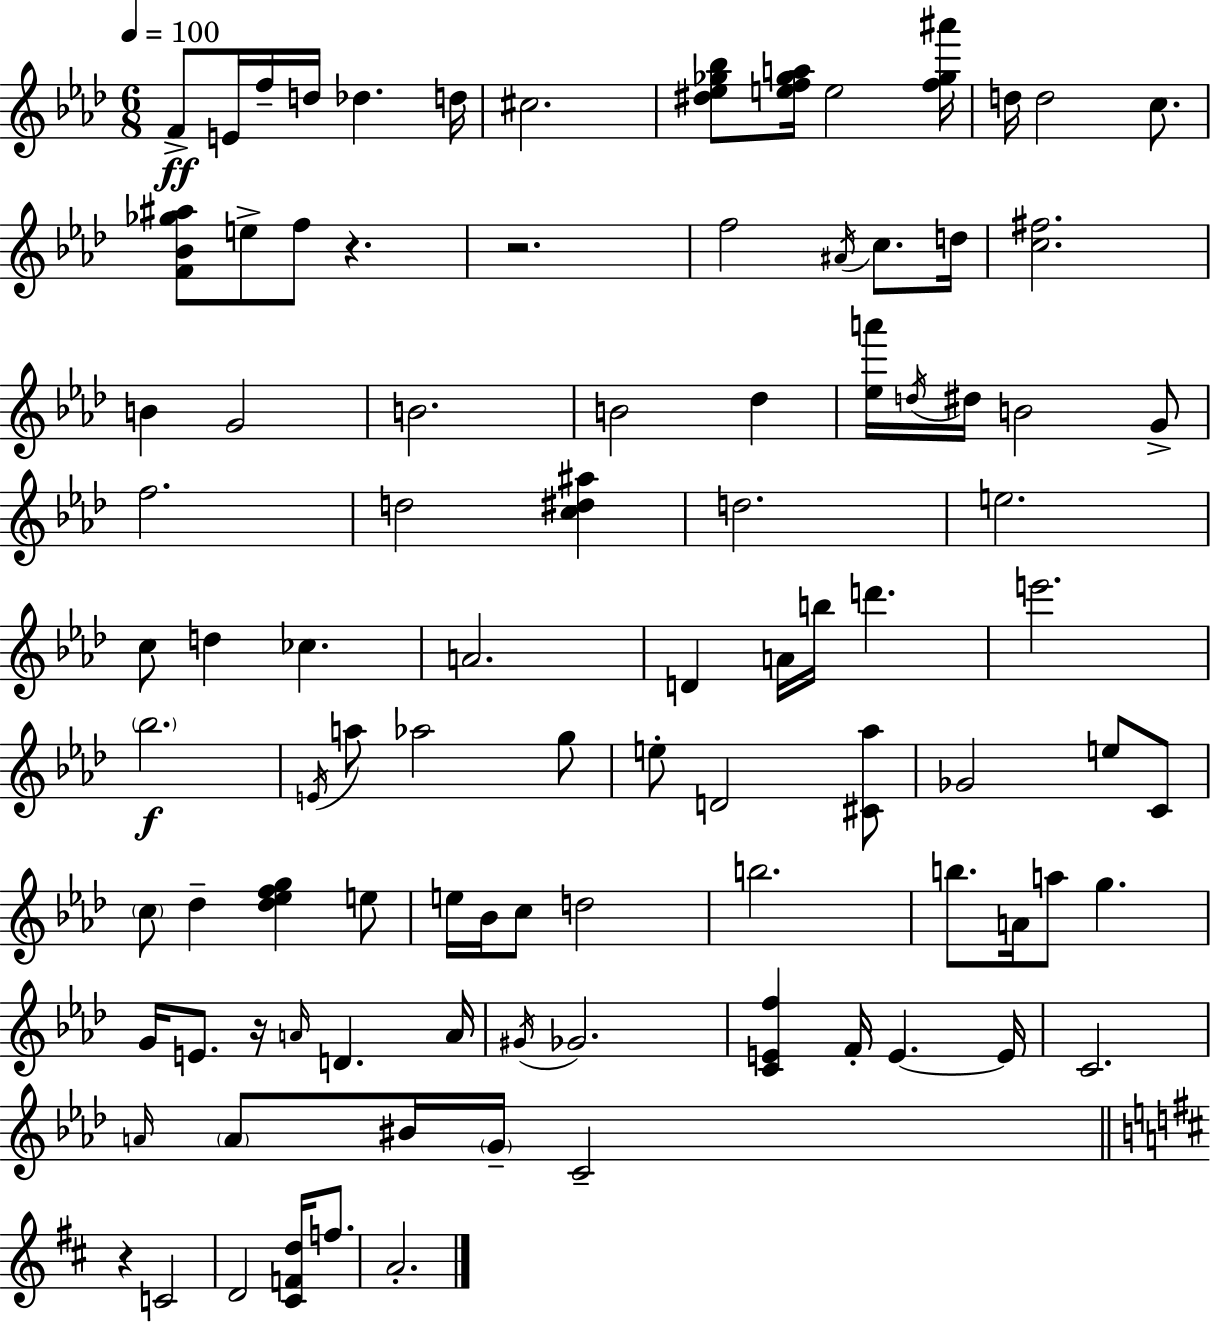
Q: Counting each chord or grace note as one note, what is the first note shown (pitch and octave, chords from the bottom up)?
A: F4